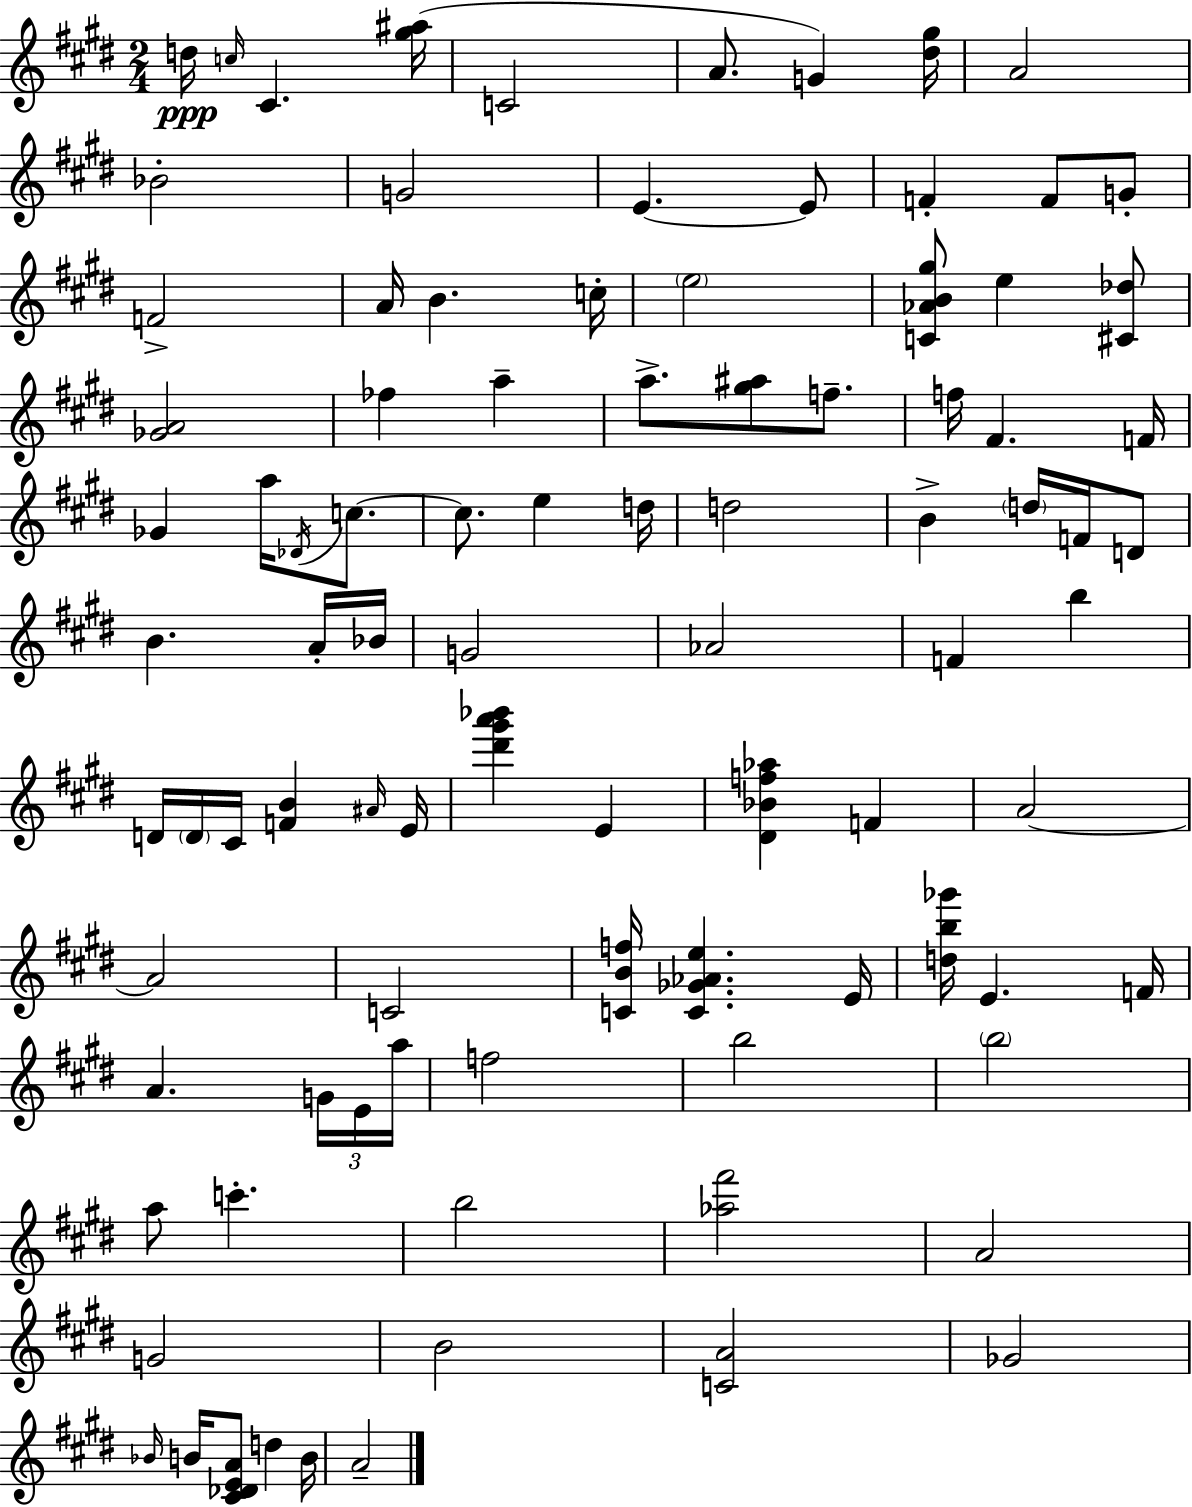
X:1
T:
M:2/4
L:1/8
K:E
!ppp!=d/2 {=c/2} ^C3 ([g^a]/2 | =C4 | A3/2 =G2) [d^g]/2 | A4 |
._B4 | =G4 | E3- E | .=F2 =F .=G |
!accent!=F4 | A/2 B3 .=c/2 | e4 | [=C_ABg] e2 [^C_d] |
[_GA]4 | _f2 !tenuto!a2 | !accent!a3/2 [g^a] !tenuto!=f3/2 | =f/2 ^F3 =F/2 |
_G2 a/2 {/_D/2} =c3/2- | =c3/2 e2 =d/2 | =d4 | !accent!B2 =d/2 =F/2 =D |
B3 .A/2 _B/2 | =G4 | _A4 | =F2 b2 |
=D/2 =D/2 C/2 [=FB]2 {^A/2} E/2 | [d'g'a'_b']2 E2 | [D_B=f_a]2 =F2 | A4- |
A4 | =C4 | [=CB=f]/2 [=C_G_Ae]3 E/2 | [=db_g']/2 E3 =F/2 |
A3 (3=G/2 E/2 a/2 | =f4 | b4 | b4 |
a .=c'3 | b4 | [_af']4 | A4 |
=G4 | B4 | [=CA]4 | _G4 |
{_B/2} =B/2 [C_DEA] =d2 =B/2 | !tenuto!A4 |]